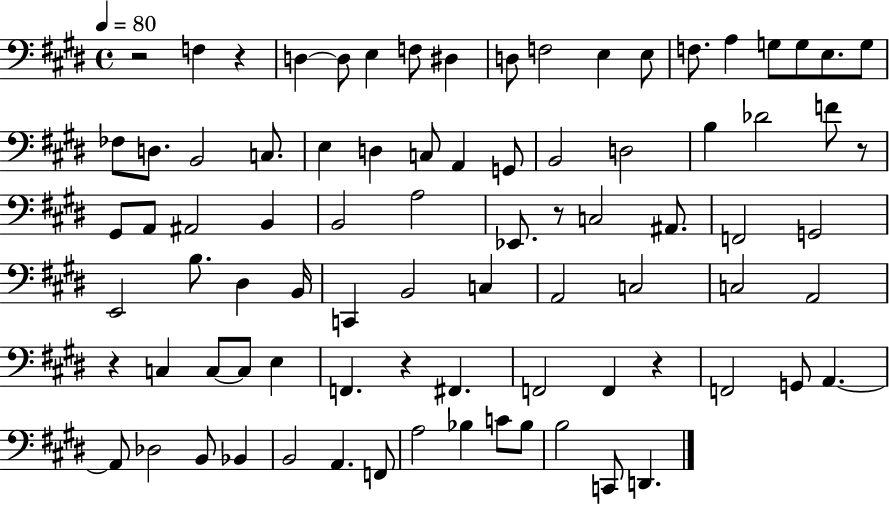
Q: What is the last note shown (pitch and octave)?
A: D2